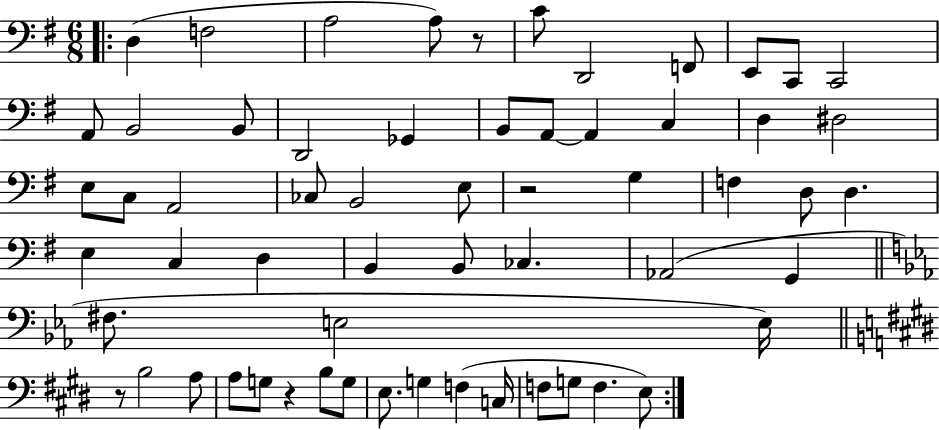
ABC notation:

X:1
T:
M:6/8
L:1/8
K:G clef=bass
|: (D,2 =F,4 | A,4 A,) z | C D,,4 =F,, | E,, C,, C,,4 |
A,, B,,4 B,, | D,,4 _G,,2 | B,, A,,- A,,2 C,2 | D,2 ^D,4 |
E, C, A,,4 | _C, B,,4 E, | z4 G,2 | =F,2 D, D,3 |
E,2 C,2 D,2 | B,,2 B,, _C,3 | (_A,,4 G,,2 ||
K:Eb clef=bass
^F,3/2 =E,4 =E,/2) ||
K:E clef=bass
z B,4 A, | A, =G, z2 B, =G, | E,3/2 =G,2 (=F,2 =C,/2 | =F, =G, =F,3 E,) :|